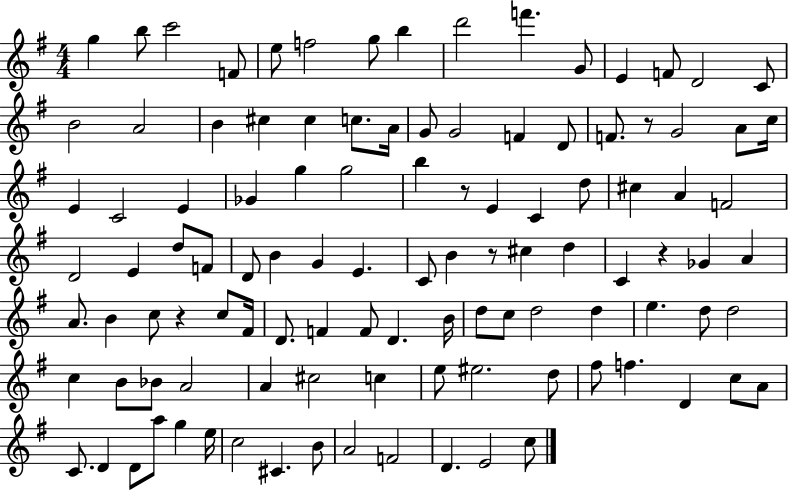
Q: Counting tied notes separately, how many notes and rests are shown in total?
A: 109